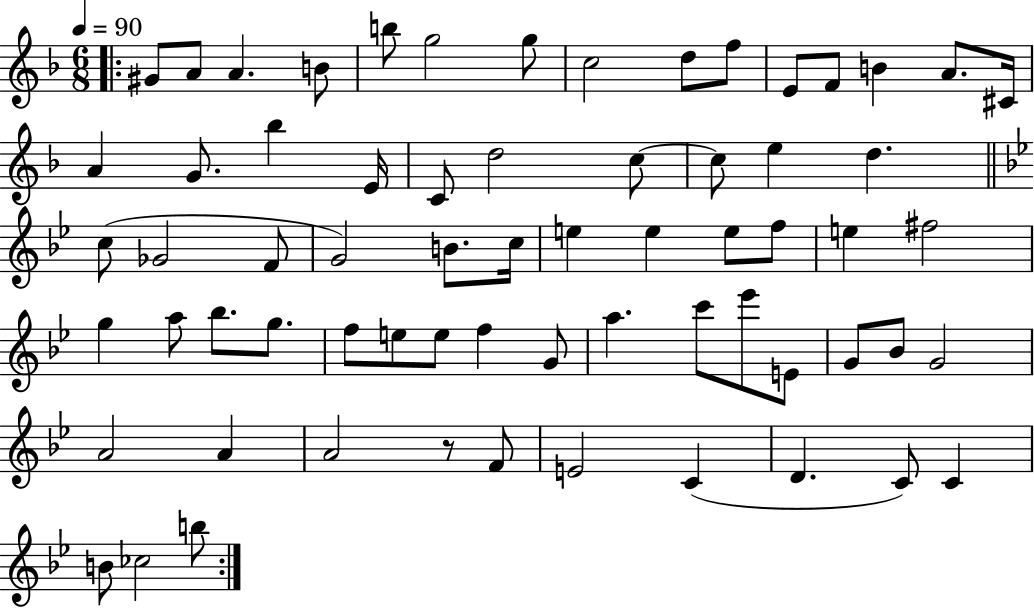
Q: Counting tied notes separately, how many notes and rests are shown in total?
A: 66